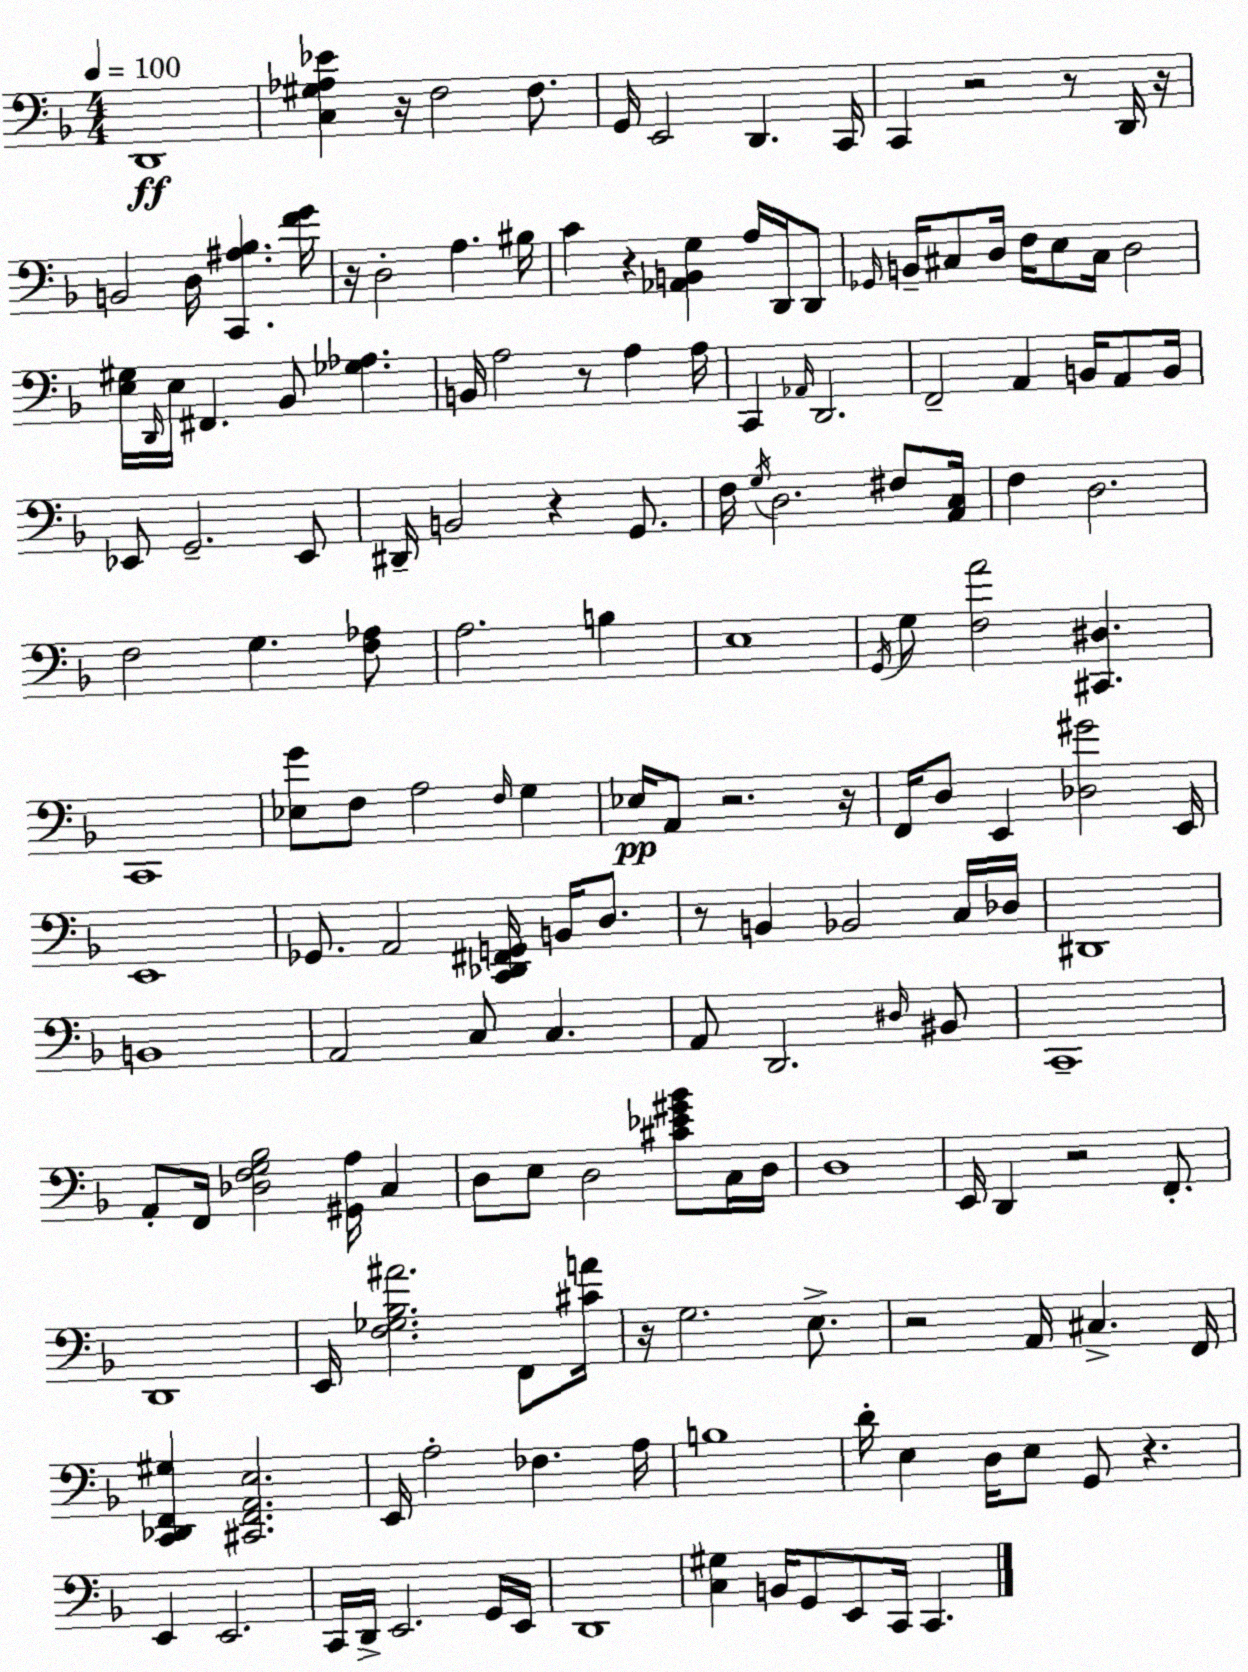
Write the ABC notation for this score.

X:1
T:
M:4/4
L:1/8
Q:1/4=100
K:F clef=bass
!ff!D,,8 | [C,^G,_A,_E]2 z/2 F,4 F,3/2 | G,,/2 E,,4 D,,3 C,,/2 | C,,2 z4 z D,,/2 z/2 |
=B,,4 D,/2 [C,,^A,_B,]3 [FG]/2 | z/2 .D,4 A,3 ^B,/2 | C2 z2 [_A,,=B,,G,]2 =A,/2 D,,/2 D,, | {_G,,/2} !tenuto!=B,,/2 ^C, D,/2 F,/2 E, ^C,/2 D,4 |
[E,^G,]/2 {D,,/2} E,/2 ^F,,3 B,, [_G,_A,]3 | =B,,/2 A,4 z A,2 A,/2 | C,,2 {_A,,/2} D,,6 | !tenuto!F,,4 A,,2 =B,,/2 A,, =B,,/2 |
_E,, !tenuto!G,,6 _E,, | !tenuto!^D,,/2 =B,,4 z2 G,,3/2 | F,/2 {/G,/2} D,6 ^F, [A,,C,]/2 | F,2 D,6 |
F,4 G,3 [F,_A,] | A,6 =B,2 | E,8 | {/G,,/2} G, [F,A]4 [^C,,^D,]3 |
C,,8 | [_E,G] F, A,4 {F,/2} G,2 | !pp!_E,/2 A,, z6 z/2 | F,,/2 D, E,,2 [_D,^G]4 E,,/2 |
E,,8 | _G,,3/2 A,,4 [C,,_D,,^F,,=G,,]/2 =B,,/2 =D,3/2 | z =B,,2 _B,,4 C,/2 _D,/2 | ^D,,8 |
=B,,8 | A,,4 C, C,3 | A,, D,,6 {^D,/2} ^B,, | !tenuto!C,,8 |
.A,, F,,/2 [_D,F,G,B,]4 [^G,,A,]/2 C,2 | D, E, D,4 [^C_E^GB] =C,/2 D,/2 | D,8 | E,,/2 D,,2 z4 .F,,3/2 |
D,,8 | E,,/2 [F,_G,B,^A]6 F,, [^C=A]/2 | z/2 G,6 !accent!E,3/2 | z4 A,,/2 !accent!^C,3 F,,/2 |
[C,,_D,,F,,^G,]2 [^C,,F,,A,,E,]6 | E,,/2 .A,4 _F,3 A,/2 | =B,8 | .D/2 E,2 D,/2 E, G,, z3 |
E,,2 E,,6 | C,,/2 !accent!D,,/2 E,,6 G,,/2 E,,/2 | D,,8 | [C,^G,]2 =B,,/2 =G,, E,, C,,/2 C,,3 |]